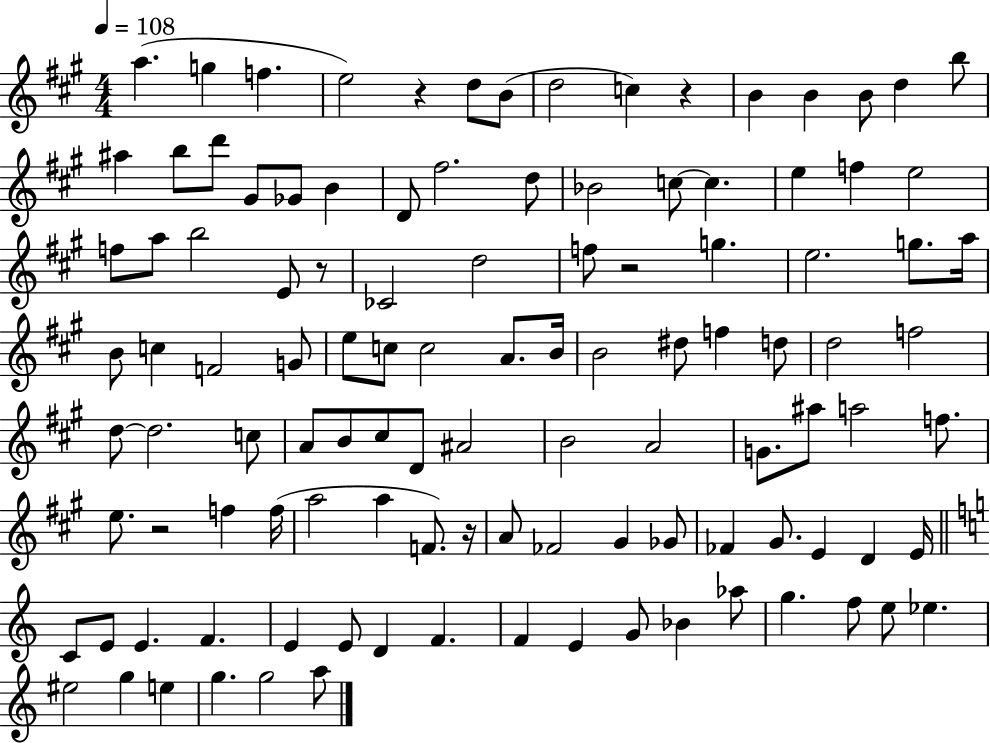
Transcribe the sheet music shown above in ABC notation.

X:1
T:
M:4/4
L:1/8
Q:1/4=108
K:A
(a3 =g2 =f3 | e4) z2 d (B | d4 =c2) z2 | B2 B2 B d2 b |
^a2 b d' G _G B2 | D f6 d | _B4 =c- =c3 | e2 =f2 e4 |
=f a b4 E z | _C4 d4 | =f z4 =g3 | e6 =g3/2 a/2 |
B =c2 =F4 =G | e =c =c4 A3/2 B/2 | B4 ^d =f2 =d | d4 =f4 |
d- d6 =c | A B c D ^A4 | B4 A4 | =G3/2 ^a =a4 =f3/2 |
e3/2 z4 =f2 (=f/2 | a4 a2 =F3/2) z/2 | A _F4 G2 _G | _F2 G3/2 E2 D2 E/2 ||
K:C
C E E3 F3 | E2 E D2 F3 | F2 E2 G _B2 _a | g3 f e _e3 |
^e4 g2 =e2 | g3 g4 a |]